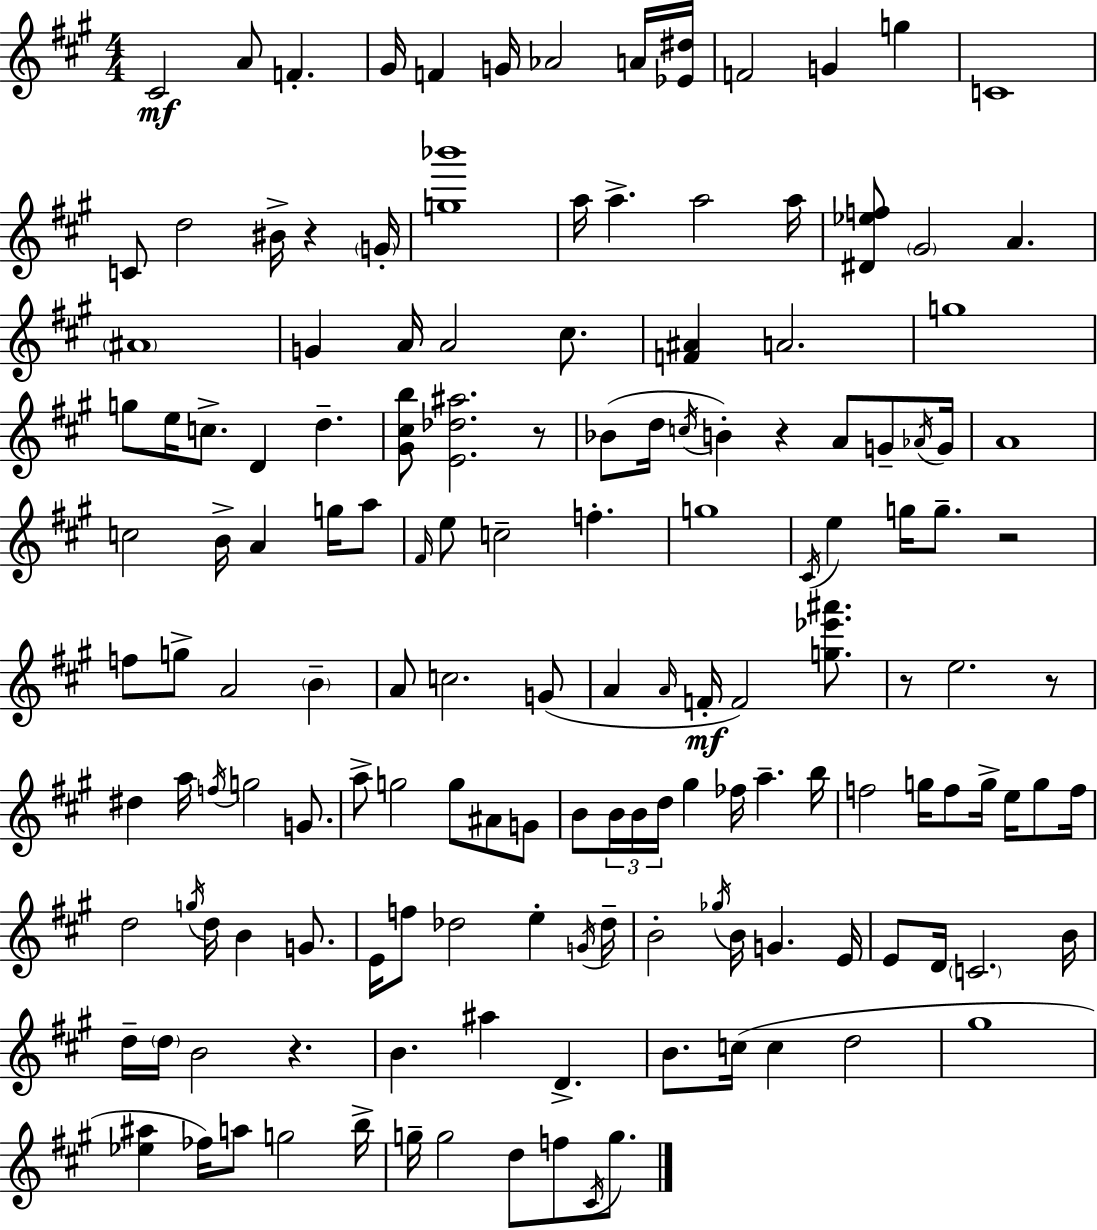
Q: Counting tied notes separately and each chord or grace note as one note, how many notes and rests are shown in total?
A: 150